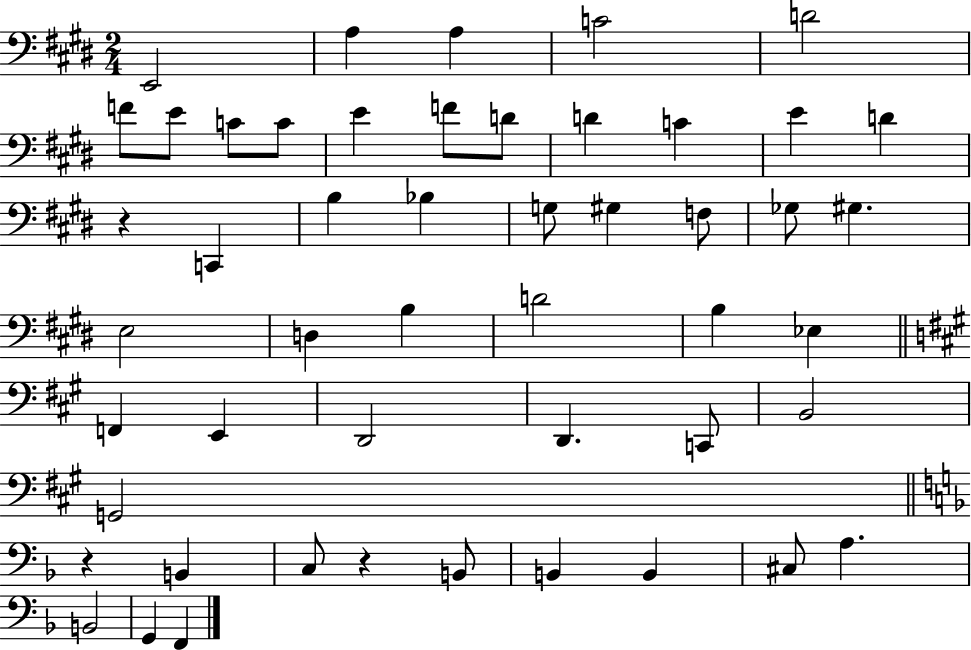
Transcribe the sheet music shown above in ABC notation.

X:1
T:
M:2/4
L:1/8
K:E clef=bass
E,,4 | A,2 A,2 | =C4 | =D4 |
=F E =C =C | E2 =F =D | =D2 =C2 | E2 =D2 |
z2 =C,,2 | B,2 _B,2 | =G, ^G,2 =F, | _G, ^G,3 |
E,4 | =D,2 B,2 | =D4 | B,2 _E,2 ||
K:A clef=bass
=F,,2 E,,2 | D,,4 | D,,3 =C,, | B,,4 |
=G,,4 ||
K:F clef=bass
z2 =B,,2 | C, z2 =B,, | =B,,2 =B,,2 | ^C, A,3 |
=B,,4 | G,,2 F,,2 |]